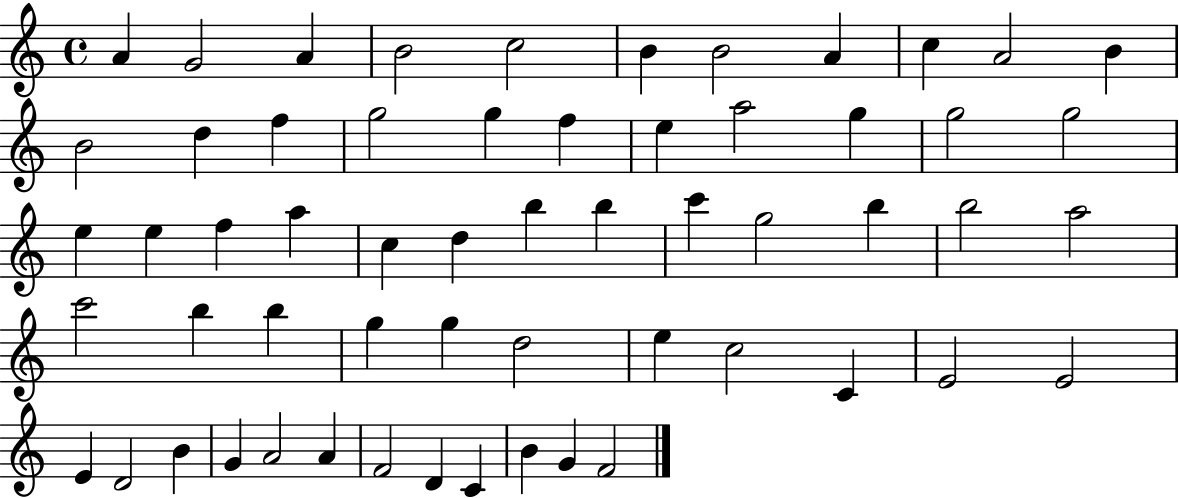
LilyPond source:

{
  \clef treble
  \time 4/4
  \defaultTimeSignature
  \key c \major
  a'4 g'2 a'4 | b'2 c''2 | b'4 b'2 a'4 | c''4 a'2 b'4 | \break b'2 d''4 f''4 | g''2 g''4 f''4 | e''4 a''2 g''4 | g''2 g''2 | \break e''4 e''4 f''4 a''4 | c''4 d''4 b''4 b''4 | c'''4 g''2 b''4 | b''2 a''2 | \break c'''2 b''4 b''4 | g''4 g''4 d''2 | e''4 c''2 c'4 | e'2 e'2 | \break e'4 d'2 b'4 | g'4 a'2 a'4 | f'2 d'4 c'4 | b'4 g'4 f'2 | \break \bar "|."
}